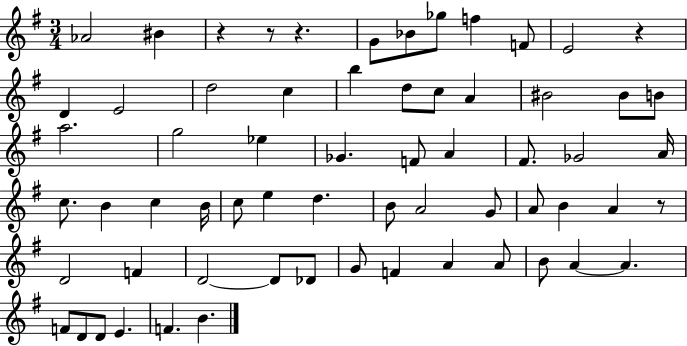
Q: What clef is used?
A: treble